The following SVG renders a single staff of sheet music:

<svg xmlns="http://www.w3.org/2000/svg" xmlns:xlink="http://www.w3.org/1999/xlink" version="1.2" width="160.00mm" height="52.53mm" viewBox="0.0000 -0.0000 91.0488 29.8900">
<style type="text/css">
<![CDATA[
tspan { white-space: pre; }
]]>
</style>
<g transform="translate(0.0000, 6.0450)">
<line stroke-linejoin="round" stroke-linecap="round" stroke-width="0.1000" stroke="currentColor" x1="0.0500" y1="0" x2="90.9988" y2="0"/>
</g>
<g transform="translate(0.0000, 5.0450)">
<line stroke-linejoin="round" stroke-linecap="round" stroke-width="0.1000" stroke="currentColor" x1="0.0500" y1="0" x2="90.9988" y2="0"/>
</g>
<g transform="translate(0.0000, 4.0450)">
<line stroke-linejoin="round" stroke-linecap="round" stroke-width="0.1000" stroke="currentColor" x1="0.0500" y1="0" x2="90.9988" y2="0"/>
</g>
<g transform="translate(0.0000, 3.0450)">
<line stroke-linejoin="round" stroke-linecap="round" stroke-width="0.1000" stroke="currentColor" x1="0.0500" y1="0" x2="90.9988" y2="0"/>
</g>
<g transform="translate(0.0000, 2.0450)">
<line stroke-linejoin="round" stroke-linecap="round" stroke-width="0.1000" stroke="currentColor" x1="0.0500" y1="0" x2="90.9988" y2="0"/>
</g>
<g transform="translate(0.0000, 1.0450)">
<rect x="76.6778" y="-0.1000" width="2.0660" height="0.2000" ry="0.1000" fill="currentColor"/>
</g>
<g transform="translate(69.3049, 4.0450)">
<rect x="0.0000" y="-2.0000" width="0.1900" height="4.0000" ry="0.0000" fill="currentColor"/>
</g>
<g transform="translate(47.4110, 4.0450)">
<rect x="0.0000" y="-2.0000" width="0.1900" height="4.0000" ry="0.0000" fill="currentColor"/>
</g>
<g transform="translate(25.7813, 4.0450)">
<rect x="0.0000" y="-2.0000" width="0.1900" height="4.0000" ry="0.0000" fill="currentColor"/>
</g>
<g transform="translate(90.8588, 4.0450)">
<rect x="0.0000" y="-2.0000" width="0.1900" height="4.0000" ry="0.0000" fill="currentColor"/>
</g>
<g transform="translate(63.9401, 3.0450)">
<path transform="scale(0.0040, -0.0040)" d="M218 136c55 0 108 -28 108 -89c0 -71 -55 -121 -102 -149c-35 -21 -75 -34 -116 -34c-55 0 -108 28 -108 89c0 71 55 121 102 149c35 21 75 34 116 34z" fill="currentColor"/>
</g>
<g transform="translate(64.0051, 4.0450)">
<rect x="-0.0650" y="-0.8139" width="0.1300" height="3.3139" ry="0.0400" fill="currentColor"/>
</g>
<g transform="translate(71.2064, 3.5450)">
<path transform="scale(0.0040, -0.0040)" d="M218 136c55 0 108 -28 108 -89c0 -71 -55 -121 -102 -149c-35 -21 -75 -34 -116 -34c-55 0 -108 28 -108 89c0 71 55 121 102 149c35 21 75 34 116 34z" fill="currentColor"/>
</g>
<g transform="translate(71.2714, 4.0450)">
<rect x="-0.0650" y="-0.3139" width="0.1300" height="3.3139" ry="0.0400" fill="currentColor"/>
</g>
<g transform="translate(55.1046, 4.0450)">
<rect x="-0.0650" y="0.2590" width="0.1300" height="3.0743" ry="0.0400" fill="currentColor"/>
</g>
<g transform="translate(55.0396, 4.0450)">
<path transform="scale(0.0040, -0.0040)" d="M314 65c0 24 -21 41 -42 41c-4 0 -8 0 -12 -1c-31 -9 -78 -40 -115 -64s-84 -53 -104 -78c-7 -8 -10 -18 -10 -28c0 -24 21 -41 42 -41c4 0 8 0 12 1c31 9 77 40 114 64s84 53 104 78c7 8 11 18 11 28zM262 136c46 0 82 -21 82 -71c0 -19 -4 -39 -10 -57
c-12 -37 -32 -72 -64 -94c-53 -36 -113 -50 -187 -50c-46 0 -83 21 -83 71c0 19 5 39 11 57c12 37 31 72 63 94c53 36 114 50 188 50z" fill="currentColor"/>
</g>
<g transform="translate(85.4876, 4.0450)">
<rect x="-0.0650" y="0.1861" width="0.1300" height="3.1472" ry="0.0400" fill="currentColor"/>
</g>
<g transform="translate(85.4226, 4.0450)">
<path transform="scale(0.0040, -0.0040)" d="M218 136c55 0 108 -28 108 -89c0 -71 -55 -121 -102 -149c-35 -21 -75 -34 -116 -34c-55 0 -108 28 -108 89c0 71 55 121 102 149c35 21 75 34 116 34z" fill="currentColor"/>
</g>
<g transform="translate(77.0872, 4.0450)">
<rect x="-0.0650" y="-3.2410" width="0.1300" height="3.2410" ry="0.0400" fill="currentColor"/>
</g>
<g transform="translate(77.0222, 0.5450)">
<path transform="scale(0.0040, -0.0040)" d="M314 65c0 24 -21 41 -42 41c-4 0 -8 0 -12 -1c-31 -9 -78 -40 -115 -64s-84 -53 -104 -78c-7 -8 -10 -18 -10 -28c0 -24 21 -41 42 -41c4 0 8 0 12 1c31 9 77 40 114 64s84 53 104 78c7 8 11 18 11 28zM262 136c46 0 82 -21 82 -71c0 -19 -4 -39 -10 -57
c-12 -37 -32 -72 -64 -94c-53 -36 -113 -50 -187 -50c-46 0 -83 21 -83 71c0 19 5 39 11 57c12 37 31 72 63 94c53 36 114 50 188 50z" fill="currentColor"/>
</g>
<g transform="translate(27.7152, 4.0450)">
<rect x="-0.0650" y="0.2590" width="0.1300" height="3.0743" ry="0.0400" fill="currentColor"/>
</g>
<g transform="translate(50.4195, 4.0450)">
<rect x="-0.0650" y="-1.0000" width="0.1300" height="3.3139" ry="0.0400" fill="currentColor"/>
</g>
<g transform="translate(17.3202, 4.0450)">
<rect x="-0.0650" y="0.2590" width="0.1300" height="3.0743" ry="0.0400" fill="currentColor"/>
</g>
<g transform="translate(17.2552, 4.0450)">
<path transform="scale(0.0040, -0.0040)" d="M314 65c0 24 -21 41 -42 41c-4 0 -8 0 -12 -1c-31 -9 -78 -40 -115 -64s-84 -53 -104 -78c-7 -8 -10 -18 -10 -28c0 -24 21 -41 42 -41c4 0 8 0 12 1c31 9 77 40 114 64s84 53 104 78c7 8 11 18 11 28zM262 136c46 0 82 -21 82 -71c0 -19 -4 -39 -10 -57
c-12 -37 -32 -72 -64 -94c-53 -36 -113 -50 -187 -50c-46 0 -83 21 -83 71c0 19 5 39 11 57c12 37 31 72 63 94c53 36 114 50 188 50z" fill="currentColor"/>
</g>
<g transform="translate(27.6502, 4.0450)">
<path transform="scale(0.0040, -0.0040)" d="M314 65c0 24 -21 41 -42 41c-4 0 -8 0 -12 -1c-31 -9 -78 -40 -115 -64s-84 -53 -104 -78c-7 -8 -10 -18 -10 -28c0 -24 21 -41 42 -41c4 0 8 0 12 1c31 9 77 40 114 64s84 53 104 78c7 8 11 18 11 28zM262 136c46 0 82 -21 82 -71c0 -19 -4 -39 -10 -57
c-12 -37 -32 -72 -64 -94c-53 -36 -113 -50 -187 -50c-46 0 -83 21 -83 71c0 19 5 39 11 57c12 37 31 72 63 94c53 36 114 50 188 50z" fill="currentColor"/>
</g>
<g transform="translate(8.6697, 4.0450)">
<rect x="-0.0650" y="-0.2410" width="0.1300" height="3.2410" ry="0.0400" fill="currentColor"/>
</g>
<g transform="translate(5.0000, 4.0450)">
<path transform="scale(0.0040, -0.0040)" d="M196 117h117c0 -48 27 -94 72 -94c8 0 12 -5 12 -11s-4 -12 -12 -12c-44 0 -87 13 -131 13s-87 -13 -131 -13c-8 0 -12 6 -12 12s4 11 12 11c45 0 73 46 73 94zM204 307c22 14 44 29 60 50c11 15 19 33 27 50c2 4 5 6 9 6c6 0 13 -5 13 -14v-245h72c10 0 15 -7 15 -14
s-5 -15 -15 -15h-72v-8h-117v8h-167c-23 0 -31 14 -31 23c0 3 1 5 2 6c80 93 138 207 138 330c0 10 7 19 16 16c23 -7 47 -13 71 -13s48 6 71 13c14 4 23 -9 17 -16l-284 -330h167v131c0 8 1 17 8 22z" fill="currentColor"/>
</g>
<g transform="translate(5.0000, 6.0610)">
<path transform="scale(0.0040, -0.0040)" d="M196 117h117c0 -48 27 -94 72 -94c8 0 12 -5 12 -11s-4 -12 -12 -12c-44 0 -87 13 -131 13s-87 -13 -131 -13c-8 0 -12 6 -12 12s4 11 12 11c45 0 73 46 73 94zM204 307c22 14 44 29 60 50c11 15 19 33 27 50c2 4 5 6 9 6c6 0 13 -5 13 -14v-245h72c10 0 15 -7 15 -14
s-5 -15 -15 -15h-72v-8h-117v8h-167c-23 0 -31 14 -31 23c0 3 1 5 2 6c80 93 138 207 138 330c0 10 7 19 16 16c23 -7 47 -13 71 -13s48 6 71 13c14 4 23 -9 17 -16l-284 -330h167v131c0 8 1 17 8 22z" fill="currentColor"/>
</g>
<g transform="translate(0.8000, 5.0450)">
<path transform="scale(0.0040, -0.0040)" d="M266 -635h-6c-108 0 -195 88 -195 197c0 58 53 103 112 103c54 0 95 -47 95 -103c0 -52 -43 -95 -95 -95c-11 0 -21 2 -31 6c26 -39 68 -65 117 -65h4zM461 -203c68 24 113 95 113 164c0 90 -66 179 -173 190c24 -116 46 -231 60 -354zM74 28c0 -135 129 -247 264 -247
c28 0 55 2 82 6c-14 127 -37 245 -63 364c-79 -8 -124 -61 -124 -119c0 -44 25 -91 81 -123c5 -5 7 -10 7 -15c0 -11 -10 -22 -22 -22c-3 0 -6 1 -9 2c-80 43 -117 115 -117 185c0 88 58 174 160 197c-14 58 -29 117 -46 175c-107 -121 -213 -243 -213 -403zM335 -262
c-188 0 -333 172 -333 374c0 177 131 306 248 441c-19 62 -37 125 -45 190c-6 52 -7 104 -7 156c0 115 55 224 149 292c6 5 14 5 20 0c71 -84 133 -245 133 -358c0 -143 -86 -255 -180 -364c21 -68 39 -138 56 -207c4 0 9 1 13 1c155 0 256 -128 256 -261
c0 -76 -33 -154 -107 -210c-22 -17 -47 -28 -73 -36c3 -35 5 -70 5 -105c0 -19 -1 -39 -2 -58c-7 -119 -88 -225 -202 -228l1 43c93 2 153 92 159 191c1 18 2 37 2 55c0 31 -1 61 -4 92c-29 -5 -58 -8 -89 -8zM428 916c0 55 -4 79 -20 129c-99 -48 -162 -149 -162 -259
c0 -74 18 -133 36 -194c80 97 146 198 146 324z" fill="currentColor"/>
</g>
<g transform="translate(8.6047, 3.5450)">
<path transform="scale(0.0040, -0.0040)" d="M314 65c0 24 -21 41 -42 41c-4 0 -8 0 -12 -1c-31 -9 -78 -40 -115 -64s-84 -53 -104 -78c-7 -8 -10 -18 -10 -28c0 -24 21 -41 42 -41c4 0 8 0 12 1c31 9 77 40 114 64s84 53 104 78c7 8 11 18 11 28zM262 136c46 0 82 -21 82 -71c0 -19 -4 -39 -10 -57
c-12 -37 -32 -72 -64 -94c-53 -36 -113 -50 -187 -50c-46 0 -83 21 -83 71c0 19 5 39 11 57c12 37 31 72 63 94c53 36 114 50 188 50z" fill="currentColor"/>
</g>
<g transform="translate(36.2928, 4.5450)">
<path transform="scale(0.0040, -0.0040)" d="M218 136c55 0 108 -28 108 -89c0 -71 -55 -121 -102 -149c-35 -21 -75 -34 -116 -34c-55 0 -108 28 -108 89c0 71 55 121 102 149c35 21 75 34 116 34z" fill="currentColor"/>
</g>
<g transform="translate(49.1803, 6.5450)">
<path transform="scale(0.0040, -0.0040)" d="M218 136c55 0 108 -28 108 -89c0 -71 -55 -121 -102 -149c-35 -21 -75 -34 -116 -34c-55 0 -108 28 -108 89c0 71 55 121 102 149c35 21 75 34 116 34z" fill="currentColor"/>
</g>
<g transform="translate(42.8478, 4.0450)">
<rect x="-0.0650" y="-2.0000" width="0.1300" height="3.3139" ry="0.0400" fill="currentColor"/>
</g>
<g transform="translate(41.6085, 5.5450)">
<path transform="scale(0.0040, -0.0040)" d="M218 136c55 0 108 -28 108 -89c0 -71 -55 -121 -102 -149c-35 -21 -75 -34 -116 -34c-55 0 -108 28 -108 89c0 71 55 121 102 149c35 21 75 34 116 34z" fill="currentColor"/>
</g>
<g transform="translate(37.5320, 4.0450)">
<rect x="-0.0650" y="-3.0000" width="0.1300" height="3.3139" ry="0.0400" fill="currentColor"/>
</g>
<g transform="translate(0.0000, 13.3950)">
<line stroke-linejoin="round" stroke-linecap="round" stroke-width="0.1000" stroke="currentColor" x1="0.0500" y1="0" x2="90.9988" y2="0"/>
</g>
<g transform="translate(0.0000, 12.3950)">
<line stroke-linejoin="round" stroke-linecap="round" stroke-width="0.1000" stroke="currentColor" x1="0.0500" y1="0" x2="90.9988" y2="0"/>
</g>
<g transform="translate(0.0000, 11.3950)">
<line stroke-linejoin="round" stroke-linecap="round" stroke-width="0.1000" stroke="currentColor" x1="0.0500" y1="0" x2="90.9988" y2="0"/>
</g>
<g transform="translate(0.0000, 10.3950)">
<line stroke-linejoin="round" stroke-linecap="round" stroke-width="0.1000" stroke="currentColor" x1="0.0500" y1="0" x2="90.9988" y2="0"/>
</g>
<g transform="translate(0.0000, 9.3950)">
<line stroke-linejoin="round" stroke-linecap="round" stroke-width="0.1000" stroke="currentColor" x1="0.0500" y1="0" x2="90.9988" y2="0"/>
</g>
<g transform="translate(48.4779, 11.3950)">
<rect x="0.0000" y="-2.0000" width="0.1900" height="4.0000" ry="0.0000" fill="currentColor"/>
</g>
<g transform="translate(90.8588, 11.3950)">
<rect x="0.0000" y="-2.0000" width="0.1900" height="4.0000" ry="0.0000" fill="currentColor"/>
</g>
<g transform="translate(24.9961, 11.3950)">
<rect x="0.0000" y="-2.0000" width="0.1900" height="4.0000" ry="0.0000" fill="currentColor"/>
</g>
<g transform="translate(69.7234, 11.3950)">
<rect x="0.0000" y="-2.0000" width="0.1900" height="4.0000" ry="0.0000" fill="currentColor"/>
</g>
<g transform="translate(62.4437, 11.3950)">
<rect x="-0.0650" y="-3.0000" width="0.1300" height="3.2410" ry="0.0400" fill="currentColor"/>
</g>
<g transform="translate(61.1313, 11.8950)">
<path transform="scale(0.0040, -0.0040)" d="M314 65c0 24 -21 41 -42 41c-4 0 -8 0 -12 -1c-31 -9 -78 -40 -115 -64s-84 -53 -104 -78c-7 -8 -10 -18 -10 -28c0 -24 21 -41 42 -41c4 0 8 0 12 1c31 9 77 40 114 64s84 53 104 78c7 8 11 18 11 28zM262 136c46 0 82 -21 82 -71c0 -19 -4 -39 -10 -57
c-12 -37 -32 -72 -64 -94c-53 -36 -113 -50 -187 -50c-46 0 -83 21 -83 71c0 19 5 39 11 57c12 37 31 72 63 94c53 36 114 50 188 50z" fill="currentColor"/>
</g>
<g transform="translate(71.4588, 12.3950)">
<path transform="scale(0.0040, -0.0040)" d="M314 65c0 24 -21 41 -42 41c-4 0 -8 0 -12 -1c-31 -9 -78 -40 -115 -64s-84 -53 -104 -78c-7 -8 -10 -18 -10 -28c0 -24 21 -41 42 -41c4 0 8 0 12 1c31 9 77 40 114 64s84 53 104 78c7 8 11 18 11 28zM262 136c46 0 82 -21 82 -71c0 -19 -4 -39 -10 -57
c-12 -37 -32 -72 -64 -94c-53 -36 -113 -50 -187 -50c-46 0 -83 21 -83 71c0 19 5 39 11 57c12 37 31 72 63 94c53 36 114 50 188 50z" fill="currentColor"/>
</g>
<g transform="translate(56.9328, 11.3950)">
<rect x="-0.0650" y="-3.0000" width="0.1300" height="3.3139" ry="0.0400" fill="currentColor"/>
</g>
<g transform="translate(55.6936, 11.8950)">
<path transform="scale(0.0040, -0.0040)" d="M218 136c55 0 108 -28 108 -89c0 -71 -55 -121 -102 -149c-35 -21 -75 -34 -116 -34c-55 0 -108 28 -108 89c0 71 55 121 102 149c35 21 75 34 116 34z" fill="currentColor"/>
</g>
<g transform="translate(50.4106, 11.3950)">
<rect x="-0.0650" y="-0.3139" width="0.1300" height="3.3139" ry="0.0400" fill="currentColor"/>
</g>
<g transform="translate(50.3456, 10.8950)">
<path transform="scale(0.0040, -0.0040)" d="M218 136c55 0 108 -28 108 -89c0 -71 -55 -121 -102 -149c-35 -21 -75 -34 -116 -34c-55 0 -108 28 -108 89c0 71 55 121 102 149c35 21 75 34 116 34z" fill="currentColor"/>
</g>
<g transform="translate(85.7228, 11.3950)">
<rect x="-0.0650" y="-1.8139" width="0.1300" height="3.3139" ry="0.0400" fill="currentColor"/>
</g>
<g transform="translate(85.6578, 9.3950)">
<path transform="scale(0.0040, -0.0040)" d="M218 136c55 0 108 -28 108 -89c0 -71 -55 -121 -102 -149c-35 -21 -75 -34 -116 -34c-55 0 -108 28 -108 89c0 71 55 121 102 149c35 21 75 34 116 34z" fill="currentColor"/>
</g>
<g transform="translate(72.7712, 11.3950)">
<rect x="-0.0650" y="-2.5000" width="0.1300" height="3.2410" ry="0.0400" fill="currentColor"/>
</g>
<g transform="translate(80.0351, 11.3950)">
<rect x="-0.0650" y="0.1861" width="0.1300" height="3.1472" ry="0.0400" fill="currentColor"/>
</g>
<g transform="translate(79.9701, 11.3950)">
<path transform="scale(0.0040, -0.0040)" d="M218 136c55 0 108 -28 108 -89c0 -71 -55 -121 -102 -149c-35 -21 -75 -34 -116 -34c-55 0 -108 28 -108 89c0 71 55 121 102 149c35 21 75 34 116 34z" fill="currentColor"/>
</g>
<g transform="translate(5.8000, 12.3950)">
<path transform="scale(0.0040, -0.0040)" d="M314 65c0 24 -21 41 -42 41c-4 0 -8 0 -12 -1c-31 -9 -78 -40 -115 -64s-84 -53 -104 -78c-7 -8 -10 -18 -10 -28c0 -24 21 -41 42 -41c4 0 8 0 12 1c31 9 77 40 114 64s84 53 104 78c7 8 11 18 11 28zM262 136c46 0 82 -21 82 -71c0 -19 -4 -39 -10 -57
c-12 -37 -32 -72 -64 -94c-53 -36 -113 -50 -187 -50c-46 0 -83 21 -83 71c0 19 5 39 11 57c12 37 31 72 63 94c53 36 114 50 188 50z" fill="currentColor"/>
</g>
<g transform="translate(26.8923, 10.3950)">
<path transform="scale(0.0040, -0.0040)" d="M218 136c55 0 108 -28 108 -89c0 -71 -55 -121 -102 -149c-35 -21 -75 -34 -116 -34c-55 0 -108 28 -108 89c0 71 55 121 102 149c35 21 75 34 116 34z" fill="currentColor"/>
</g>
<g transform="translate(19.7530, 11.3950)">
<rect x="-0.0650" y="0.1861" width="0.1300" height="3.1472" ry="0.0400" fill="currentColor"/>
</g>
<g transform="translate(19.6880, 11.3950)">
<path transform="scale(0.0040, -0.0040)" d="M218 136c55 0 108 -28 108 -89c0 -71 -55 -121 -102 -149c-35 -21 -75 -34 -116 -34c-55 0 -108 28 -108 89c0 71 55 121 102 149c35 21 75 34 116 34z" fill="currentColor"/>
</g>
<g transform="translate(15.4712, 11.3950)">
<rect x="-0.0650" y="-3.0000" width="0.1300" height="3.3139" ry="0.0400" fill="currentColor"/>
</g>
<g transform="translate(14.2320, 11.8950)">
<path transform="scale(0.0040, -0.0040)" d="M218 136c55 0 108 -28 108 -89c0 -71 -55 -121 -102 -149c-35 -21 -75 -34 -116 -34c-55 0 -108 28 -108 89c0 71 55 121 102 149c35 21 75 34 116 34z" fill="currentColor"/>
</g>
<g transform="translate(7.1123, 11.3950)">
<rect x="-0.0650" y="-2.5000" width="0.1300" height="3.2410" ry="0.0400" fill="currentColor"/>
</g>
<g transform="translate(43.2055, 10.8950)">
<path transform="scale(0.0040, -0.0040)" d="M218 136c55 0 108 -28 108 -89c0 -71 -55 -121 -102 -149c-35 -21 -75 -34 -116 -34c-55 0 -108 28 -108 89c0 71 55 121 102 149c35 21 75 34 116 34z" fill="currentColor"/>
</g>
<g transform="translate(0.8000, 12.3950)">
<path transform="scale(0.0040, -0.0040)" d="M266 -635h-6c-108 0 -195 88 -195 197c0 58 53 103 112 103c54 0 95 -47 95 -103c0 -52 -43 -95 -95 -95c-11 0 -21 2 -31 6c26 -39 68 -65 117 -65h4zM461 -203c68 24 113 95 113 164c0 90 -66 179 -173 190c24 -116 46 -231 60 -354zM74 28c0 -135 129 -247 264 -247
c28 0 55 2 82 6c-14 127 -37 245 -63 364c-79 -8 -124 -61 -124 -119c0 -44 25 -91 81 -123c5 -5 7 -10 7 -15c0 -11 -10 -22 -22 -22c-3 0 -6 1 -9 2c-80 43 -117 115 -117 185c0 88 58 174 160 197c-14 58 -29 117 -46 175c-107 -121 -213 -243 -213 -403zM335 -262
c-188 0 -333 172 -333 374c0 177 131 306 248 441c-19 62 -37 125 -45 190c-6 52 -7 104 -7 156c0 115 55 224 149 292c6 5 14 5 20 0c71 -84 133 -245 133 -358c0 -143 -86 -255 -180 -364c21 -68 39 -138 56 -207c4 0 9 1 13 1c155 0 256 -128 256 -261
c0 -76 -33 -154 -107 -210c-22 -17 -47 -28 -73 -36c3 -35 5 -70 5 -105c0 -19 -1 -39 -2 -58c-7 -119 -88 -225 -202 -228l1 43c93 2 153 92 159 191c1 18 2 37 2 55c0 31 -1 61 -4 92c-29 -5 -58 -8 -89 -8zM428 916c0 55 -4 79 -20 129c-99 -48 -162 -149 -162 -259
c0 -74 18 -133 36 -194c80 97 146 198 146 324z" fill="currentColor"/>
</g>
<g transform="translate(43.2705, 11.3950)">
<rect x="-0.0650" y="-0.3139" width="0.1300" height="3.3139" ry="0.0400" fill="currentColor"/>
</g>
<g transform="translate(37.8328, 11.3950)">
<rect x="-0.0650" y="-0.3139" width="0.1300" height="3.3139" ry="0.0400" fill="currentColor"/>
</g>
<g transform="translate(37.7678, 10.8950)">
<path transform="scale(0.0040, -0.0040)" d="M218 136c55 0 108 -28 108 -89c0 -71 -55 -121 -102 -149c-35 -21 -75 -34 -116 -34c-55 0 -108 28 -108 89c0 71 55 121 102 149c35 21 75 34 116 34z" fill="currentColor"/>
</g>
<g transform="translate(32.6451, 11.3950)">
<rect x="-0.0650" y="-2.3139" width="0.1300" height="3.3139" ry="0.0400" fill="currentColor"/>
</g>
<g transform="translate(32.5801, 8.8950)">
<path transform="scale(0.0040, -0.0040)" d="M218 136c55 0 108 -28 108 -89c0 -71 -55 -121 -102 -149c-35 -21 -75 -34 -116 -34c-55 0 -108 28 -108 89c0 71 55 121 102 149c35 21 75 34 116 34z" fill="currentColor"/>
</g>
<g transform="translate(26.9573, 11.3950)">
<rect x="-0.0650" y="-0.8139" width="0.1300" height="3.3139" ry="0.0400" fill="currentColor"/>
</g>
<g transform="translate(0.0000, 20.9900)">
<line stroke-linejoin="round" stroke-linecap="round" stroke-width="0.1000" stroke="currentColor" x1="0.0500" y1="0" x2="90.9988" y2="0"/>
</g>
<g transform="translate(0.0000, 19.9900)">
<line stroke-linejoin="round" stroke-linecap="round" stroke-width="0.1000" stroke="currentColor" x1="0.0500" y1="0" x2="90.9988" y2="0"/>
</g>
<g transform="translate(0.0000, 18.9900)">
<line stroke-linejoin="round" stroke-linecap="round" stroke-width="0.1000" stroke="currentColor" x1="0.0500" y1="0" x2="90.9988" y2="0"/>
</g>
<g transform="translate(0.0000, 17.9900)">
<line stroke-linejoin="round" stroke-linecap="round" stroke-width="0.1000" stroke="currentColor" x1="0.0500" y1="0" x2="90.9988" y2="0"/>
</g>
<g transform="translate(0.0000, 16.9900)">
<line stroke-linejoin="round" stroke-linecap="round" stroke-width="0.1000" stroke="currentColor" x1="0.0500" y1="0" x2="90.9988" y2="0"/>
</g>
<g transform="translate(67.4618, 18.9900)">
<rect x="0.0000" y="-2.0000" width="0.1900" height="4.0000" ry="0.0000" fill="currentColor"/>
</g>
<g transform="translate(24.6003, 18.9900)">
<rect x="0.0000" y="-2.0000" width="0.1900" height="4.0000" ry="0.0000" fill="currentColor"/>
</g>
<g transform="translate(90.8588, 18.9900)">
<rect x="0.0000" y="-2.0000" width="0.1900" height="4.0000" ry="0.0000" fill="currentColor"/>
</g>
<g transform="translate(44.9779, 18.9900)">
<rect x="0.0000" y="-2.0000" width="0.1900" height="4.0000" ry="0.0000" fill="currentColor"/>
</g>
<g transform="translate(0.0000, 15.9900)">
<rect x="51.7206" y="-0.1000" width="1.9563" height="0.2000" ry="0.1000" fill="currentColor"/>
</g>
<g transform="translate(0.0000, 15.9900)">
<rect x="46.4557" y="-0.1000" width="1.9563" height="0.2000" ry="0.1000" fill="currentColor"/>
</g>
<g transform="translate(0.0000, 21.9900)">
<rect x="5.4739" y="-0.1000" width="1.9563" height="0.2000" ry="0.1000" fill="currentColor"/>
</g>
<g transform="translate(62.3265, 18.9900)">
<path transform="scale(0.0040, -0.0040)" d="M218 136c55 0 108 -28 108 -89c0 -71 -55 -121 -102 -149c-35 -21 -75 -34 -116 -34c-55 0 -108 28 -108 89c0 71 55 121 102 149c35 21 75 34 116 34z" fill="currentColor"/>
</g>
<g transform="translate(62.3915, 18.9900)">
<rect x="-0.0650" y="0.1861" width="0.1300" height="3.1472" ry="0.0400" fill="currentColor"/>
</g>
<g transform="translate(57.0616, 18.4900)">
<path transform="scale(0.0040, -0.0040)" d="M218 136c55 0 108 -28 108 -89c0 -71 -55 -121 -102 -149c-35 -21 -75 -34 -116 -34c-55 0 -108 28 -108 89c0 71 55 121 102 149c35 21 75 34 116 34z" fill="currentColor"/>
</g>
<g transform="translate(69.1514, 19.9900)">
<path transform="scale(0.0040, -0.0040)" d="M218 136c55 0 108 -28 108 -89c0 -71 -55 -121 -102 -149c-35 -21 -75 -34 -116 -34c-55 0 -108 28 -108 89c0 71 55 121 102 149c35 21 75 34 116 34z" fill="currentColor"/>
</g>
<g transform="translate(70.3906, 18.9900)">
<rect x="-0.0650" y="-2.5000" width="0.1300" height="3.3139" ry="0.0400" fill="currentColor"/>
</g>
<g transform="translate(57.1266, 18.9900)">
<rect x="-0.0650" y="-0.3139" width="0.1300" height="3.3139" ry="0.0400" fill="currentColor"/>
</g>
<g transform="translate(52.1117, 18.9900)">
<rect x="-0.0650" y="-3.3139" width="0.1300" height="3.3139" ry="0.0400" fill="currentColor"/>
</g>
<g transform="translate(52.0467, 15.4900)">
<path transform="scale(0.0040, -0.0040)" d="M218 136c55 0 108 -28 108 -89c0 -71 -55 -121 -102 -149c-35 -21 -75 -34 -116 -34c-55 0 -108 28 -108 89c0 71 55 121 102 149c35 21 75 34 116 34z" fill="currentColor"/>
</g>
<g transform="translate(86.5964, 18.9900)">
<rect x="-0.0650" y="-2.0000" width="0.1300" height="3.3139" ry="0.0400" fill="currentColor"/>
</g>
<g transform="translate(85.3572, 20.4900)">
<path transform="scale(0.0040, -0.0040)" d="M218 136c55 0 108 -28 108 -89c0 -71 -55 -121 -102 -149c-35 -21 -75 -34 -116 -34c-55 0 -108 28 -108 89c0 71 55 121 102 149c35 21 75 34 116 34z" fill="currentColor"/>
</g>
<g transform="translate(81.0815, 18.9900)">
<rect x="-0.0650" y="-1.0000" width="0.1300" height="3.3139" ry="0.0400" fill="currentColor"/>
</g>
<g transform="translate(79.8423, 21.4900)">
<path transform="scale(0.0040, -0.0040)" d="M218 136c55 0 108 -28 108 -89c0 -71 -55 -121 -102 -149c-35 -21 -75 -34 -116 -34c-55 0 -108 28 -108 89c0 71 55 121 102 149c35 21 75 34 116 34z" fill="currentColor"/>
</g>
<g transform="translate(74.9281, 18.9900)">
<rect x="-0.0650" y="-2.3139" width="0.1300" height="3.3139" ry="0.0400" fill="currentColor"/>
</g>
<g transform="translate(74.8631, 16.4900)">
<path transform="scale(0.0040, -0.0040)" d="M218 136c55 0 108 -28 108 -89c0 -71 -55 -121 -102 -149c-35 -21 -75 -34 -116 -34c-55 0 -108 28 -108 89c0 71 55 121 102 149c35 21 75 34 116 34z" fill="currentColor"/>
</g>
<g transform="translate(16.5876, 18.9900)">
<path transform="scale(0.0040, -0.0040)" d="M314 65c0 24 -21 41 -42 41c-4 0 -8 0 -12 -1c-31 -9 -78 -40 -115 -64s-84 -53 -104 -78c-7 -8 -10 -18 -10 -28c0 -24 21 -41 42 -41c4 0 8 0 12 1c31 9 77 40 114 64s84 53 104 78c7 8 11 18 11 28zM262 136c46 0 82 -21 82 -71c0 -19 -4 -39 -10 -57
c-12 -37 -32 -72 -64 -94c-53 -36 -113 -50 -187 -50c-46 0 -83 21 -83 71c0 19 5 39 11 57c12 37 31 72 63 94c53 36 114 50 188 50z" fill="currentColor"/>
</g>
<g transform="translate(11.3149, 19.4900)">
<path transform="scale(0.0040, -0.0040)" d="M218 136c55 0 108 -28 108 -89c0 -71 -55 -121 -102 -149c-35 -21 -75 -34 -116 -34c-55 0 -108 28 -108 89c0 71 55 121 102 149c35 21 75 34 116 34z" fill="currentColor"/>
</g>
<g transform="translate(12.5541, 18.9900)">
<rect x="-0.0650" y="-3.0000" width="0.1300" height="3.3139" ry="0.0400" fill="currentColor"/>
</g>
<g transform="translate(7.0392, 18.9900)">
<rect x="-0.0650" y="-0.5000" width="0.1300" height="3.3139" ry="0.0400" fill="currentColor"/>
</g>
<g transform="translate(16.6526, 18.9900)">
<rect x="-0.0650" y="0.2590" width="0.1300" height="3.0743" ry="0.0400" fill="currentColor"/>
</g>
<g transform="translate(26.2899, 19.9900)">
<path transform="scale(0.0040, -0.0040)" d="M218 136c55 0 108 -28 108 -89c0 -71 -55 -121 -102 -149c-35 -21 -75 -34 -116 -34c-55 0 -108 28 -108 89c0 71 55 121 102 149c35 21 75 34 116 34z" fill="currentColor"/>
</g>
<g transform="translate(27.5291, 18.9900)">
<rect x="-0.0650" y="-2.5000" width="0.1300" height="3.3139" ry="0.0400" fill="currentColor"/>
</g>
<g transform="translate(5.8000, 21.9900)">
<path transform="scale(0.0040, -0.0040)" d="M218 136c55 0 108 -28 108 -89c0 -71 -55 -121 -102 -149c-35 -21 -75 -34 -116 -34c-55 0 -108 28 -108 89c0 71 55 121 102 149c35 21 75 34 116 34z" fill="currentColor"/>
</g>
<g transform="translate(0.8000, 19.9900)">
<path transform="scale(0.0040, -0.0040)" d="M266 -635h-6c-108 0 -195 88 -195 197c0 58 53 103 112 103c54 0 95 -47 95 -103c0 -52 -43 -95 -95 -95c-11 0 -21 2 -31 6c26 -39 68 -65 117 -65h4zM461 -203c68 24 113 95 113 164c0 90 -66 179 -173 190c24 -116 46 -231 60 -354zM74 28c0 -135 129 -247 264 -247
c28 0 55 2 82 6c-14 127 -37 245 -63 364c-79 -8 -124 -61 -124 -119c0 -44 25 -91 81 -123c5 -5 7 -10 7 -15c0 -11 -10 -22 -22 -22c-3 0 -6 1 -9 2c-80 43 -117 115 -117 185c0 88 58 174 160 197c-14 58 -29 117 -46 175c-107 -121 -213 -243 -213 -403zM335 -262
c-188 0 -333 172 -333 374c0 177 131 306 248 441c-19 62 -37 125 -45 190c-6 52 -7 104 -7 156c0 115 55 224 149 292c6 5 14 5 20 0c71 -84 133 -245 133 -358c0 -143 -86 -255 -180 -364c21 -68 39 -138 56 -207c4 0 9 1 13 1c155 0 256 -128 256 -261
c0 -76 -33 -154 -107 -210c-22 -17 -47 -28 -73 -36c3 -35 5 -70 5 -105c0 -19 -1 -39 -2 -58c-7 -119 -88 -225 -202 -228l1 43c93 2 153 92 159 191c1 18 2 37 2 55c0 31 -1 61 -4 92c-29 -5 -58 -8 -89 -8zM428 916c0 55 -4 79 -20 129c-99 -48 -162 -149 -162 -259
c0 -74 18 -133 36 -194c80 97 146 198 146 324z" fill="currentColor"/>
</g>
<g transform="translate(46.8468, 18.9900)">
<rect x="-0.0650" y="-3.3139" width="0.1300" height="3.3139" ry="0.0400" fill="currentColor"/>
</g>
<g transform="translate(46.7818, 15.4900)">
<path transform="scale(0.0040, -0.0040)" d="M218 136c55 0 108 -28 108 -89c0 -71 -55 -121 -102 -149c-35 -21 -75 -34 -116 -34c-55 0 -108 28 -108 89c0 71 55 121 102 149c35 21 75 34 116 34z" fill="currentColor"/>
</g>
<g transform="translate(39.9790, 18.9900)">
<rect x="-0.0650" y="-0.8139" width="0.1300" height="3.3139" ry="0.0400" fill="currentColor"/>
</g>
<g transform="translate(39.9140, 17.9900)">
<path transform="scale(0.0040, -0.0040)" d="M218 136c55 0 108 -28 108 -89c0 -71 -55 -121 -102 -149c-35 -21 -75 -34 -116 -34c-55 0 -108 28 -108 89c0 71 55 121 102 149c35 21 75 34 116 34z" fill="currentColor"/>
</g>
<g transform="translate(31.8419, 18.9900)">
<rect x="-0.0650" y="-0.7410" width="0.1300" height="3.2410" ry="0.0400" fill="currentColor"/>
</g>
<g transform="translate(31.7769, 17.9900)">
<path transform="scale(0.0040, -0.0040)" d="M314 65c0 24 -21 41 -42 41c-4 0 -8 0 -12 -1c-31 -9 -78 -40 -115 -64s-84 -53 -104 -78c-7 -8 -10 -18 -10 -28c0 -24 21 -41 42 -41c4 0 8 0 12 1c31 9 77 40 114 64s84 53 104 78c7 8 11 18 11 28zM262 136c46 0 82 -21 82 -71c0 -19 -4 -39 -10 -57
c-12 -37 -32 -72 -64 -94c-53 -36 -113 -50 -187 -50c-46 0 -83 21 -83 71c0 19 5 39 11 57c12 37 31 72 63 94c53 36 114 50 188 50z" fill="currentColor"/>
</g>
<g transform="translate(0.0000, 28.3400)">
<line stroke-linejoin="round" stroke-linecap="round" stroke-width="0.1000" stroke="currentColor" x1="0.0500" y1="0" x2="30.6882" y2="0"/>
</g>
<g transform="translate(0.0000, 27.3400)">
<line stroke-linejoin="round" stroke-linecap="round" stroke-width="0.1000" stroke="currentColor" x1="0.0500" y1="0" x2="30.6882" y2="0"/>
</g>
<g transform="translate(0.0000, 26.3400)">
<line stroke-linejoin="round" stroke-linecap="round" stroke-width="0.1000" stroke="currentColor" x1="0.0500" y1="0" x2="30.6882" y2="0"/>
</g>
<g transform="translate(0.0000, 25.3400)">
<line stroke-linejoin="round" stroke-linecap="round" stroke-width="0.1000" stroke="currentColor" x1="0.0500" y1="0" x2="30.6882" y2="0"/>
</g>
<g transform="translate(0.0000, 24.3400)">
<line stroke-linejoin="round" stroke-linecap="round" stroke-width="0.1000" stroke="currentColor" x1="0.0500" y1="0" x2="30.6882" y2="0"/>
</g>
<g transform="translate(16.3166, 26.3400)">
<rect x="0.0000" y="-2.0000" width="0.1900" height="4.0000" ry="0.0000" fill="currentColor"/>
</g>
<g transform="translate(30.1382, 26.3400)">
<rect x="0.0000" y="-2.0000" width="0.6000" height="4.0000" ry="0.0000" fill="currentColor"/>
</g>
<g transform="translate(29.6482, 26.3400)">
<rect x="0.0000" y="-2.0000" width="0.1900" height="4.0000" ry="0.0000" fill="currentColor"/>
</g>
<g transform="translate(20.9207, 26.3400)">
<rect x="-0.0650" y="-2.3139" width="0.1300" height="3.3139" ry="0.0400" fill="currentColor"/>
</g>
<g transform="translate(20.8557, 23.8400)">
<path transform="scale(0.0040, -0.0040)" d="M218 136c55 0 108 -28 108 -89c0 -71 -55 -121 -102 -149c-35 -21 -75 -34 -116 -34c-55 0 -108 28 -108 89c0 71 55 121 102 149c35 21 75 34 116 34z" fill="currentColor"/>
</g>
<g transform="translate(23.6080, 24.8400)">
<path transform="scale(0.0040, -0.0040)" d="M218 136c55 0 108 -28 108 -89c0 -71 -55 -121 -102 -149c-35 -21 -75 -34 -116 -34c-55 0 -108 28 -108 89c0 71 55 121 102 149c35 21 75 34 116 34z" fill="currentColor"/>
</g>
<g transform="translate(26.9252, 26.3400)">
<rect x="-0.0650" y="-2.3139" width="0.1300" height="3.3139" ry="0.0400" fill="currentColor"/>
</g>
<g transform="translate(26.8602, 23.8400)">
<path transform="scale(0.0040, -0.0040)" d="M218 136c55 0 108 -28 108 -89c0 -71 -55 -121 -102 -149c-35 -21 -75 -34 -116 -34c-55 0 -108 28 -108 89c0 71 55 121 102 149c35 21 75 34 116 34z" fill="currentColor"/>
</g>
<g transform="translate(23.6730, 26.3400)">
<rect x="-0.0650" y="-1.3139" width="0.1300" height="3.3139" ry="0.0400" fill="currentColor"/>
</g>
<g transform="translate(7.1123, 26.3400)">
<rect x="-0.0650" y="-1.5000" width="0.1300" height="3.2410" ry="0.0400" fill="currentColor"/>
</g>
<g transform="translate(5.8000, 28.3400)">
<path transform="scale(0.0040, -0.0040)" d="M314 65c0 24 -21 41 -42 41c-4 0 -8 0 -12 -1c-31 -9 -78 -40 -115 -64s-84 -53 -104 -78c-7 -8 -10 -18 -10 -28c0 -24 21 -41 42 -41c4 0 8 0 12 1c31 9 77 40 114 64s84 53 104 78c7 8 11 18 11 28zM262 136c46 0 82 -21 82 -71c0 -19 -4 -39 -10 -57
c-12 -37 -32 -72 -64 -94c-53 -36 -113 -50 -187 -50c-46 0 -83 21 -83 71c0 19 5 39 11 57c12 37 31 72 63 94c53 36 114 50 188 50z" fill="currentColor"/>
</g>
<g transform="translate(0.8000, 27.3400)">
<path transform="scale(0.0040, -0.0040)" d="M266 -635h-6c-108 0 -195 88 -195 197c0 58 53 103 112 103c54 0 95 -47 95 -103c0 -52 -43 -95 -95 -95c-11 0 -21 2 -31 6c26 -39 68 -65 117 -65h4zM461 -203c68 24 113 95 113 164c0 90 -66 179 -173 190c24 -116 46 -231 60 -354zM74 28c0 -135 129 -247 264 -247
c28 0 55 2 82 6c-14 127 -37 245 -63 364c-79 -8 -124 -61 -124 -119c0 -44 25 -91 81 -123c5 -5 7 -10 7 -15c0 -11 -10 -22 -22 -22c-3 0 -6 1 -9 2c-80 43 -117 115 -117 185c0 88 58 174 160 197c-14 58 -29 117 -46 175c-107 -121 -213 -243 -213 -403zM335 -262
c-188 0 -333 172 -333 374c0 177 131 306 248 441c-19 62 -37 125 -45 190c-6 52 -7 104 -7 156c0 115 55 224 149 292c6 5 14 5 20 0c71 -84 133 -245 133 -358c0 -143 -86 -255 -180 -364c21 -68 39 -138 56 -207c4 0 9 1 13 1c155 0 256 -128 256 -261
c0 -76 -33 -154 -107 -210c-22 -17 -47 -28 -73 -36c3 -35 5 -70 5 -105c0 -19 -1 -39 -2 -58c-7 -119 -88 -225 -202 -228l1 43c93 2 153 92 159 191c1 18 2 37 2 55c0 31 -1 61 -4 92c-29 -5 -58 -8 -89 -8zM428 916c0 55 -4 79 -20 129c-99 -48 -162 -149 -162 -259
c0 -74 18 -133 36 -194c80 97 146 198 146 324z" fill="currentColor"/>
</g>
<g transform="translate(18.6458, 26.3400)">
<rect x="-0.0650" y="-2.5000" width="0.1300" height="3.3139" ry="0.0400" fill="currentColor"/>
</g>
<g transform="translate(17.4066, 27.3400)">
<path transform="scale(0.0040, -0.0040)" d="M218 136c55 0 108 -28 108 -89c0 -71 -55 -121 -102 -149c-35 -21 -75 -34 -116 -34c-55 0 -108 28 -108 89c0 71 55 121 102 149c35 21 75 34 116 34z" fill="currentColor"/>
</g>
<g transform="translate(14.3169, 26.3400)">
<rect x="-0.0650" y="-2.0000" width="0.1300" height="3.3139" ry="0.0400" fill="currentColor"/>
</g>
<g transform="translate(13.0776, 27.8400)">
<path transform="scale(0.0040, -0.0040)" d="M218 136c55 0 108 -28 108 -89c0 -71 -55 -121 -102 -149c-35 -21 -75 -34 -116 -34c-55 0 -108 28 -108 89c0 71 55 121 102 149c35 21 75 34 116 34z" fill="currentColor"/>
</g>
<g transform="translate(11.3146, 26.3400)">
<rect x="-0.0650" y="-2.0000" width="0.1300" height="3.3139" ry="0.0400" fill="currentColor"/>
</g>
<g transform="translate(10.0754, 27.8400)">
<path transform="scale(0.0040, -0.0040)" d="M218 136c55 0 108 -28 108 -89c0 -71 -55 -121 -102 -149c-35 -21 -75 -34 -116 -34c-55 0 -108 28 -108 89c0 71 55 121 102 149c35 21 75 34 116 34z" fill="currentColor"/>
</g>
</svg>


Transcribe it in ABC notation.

X:1
T:
M:4/4
L:1/8
K:C
c4 B4 | B4 A2 F2 | D2 B4 d2 | c2 b4 B2 |
G4 A2 B2 | d2 g2 c2 c2 | c2 A2 A4 | G4 B2 f2 |
C2 A2 B4 | G2 d4 d2 | b2 b2 c2 B2 | G2 g2 D2 F2 |
E4 F2 F2 | G2 g2 e2 g2 |]